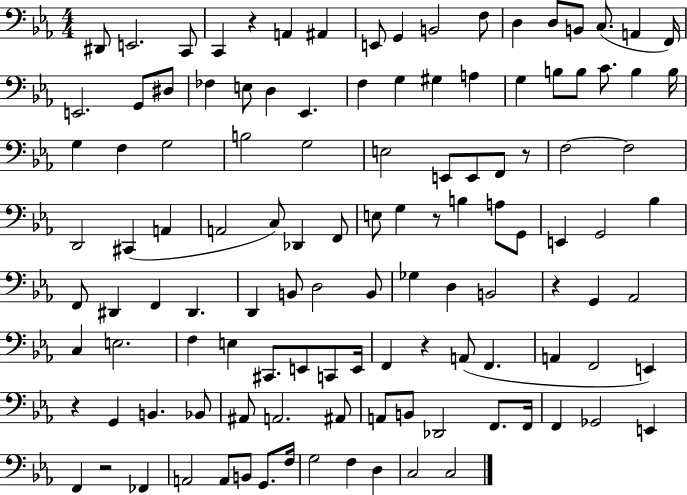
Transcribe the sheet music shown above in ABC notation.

X:1
T:
M:4/4
L:1/8
K:Eb clef=bass
^D,, =E,,6 C,, | C,,2 z2 =A,,2 ^A,,2 | =E,, G,,2 =B,,4 F, | D,2 D, =B,, (C,3/2 =A,,2 F,,/2) |
=E,,6 G,, ^D, | _F,2 =E, D,2 _E,,3 | F,2 G,2 ^G,2 =A,2 | G,2 =B, =B, C3/2 =B,2 =B,/2 |
G,2 F,2 G,4 | =B,4 G,4 | =E,4 =E,, =E,, F,, z | F,4- F,4 |
D,,4 (^C,,2 =A,,2 | =A,,4 C,) _D,,2 F,, | =E, G,2 z =B,2 =A, G,, | =E,,2 G,,4 B,2 |
F,, ^D,,2 F,,2 ^D,,3 | D,,2 =B,, D,4 =B,, | _G,2 D,2 =B,,4 | z2 G,,2 A,,4 |
C,2 =E,6 | F,2 =E,2 ^C,,3/2 =E,, =C,, =E,,/2 | F,,2 z2 (=A,, F,,3 | =A,,2 F,,4 =E,,2) |
z2 G,,2 =B,,3 _B,, | ^A,, =A,,6 ^A,, | =A,, =B,, _D,,4 F,,3/2 F,,/2 | F,,2 _G,,4 =E,,2 |
F,,2 z4 _F,,2 | =A,,4 =A,, =B,, G,,3/2 F,/2 | G,4 F,2 D,2 | C,4 C,4 |]